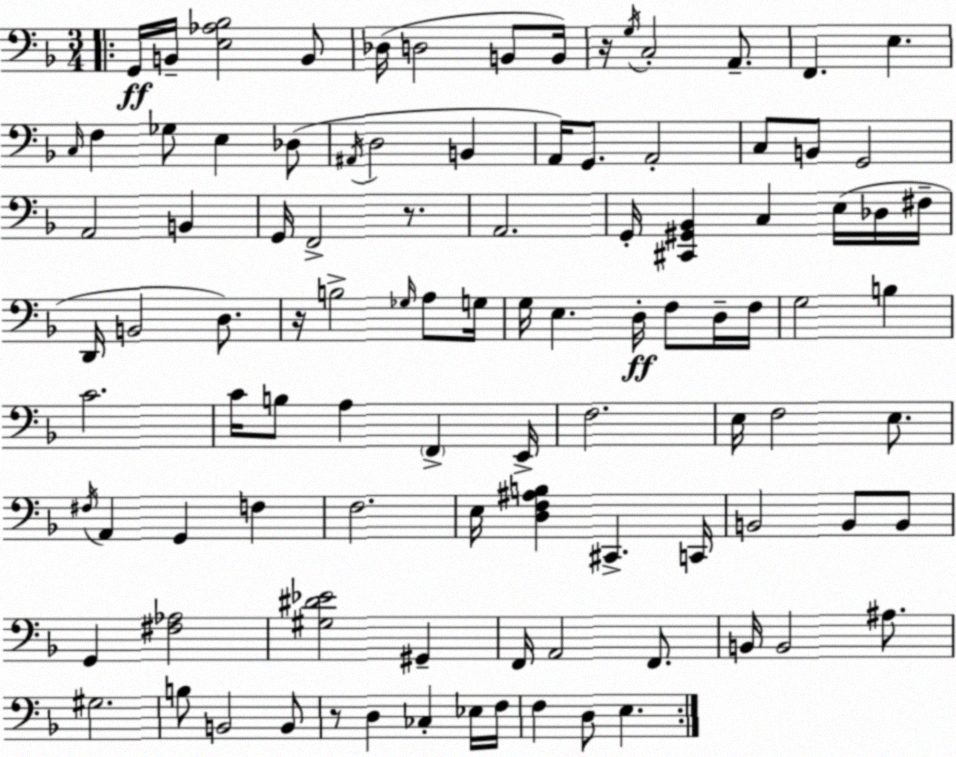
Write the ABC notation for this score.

X:1
T:
M:3/4
L:1/8
K:Dm clef=bass
|: !ff!G,,/2 !tenuto!=B,,/2 [E,_A,_B,]4 =B,, | (_D,/2 =D,4 =B,, =B,,/2) | z/2 {/G,/2} .C,4 !tenuto!A,,3/2 | F,,3 E,3 |
{C,/2} F,2 _G, E,2 (_D, | {/^A,,/2} D,4 =B,,2 | A,,/2) G,,3/2 .A,,4 | C, =B,, G,,4 |
A,,4 =B,,2 | G,,/2 !accent!F,,4 z3/2 | A,,6 | .G,,/2 [^C,,^G,,B,,]2 =C,2 (E,/2 _D,/2 !tenuto!^F,/2 |
D,,/2 =B,,4 D,3/2) | z/2 !accent!=B,4 {_G,/2} A, =G,/2 | G,/2 E,3 !ff!.D,/2 F, !tenuto!D,/2 F,/2 | G,4 =B,2 |
C6 | C/2 =B, A,2 !accent!F,,2 !accent!E,,/2 | F,6 | E,/2 F,4 E,3/2 |
{/^F,/2} A,,2 G,,2 =F,2 | F,6 | E,/2 [D,F,^A,=B,]2 !accent!^C,,3 =C,,/2 | =B,,4 =B,, =B,, |
G,,2 [^F,_A,]4 | [^G,^D_E]4 !tenuto!^G,,2 | F,,/2 A,,4 F,,3/2 | =B,,/2 =B,,4 ^A,3/2 |
^G,6 | =B, =B,,4 =B,, | z D,2 ._C,2 _E,/2 F,/2 | F,2 D, E,3 :|